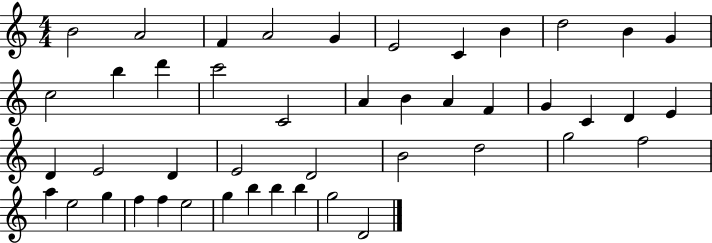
{
  \clef treble
  \numericTimeSignature
  \time 4/4
  \key c \major
  b'2 a'2 | f'4 a'2 g'4 | e'2 c'4 b'4 | d''2 b'4 g'4 | \break c''2 b''4 d'''4 | c'''2 c'2 | a'4 b'4 a'4 f'4 | g'4 c'4 d'4 e'4 | \break d'4 e'2 d'4 | e'2 d'2 | b'2 d''2 | g''2 f''2 | \break a''4 e''2 g''4 | f''4 f''4 e''2 | g''4 b''4 b''4 b''4 | g''2 d'2 | \break \bar "|."
}